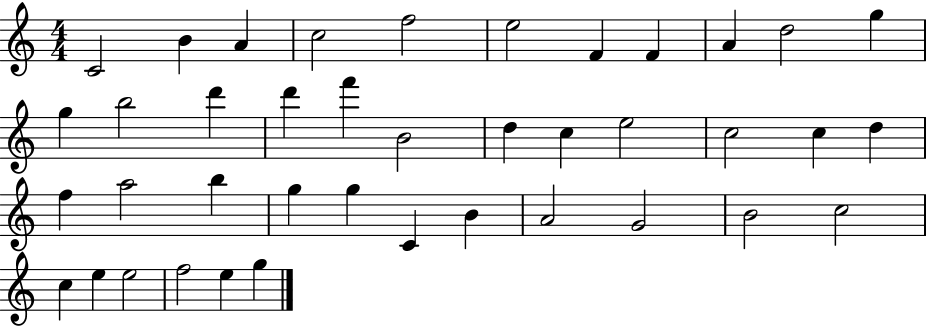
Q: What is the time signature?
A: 4/4